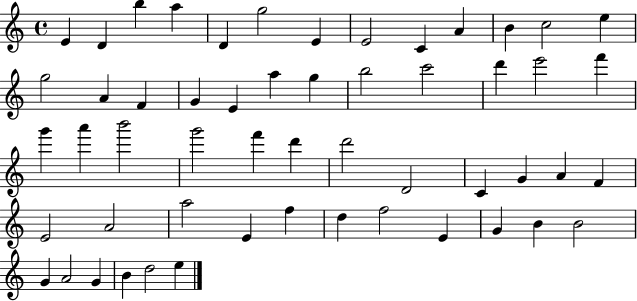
{
  \clef treble
  \time 4/4
  \defaultTimeSignature
  \key c \major
  e'4 d'4 b''4 a''4 | d'4 g''2 e'4 | e'2 c'4 a'4 | b'4 c''2 e''4 | \break g''2 a'4 f'4 | g'4 e'4 a''4 g''4 | b''2 c'''2 | d'''4 e'''2 f'''4 | \break g'''4 a'''4 b'''2 | g'''2 f'''4 d'''4 | d'''2 d'2 | c'4 g'4 a'4 f'4 | \break e'2 a'2 | a''2 e'4 f''4 | d''4 f''2 e'4 | g'4 b'4 b'2 | \break g'4 a'2 g'4 | b'4 d''2 e''4 | \bar "|."
}